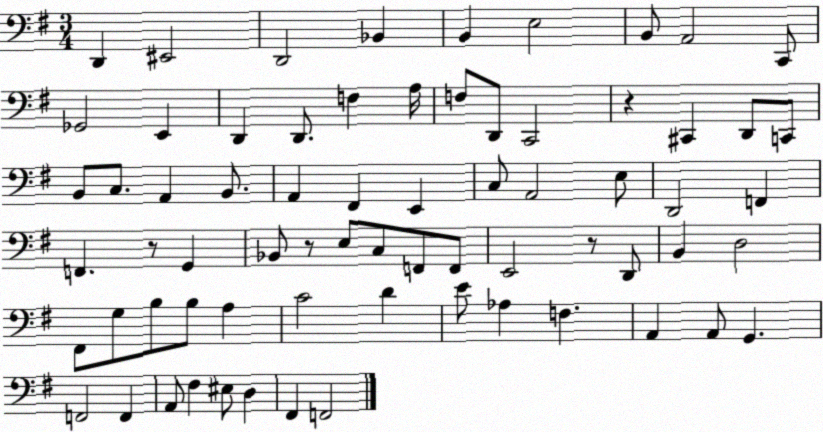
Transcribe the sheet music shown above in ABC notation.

X:1
T:
M:3/4
L:1/8
K:G clef=bass
D,,2 ^E,,4 | D,,4 _B,,2 | B,,2 E,4 | B,, A,,4 C,, |
_G,,4 E,,2 | D,,2 D,,3/2 =F,2 A,/2 | =F, D,, C,,4 | z2 ^C,,2 D,, =C,, |
B,, C,3/2 A,,2 B,,3/2 | A,,2 F,,2 E,,2 | C, A,,4 E, | D,,4 =F,,2 |
=F,,3 z G,,2 | _B,, z E, C, =F,, =F,, | E,,4 z D,, | B,,2 D,4 |
F,, G, B, B, A,2 | C4 D2 | E _A,2 =F,3 | A,,2 A,, G,,3 |
=F,,4 =F,,2 | A,, F,2 ^E, D,2 | F,,2 =F,,4 |]